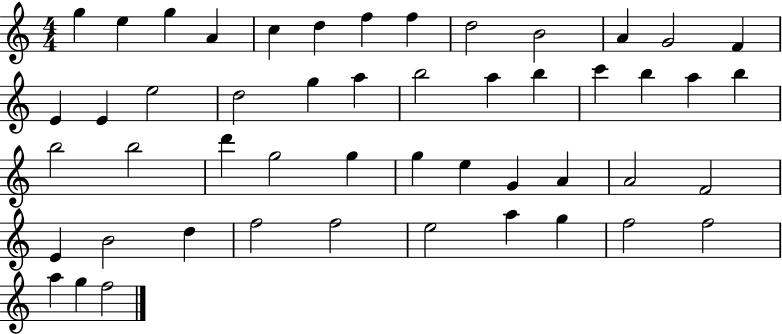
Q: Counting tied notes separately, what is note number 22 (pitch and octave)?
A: B5